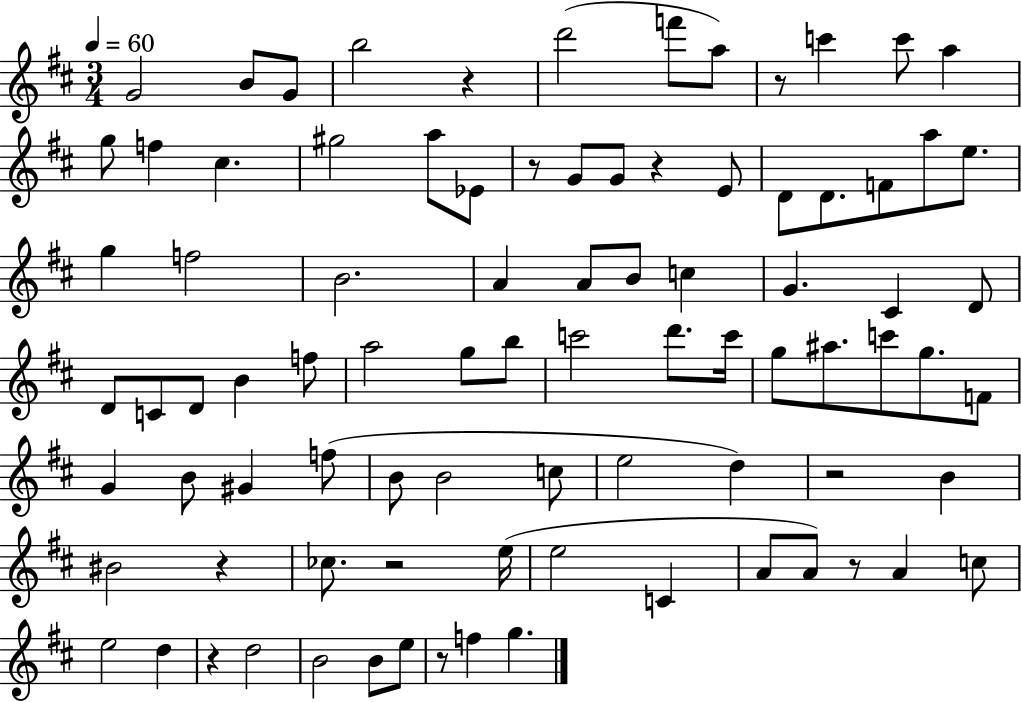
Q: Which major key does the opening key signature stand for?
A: D major